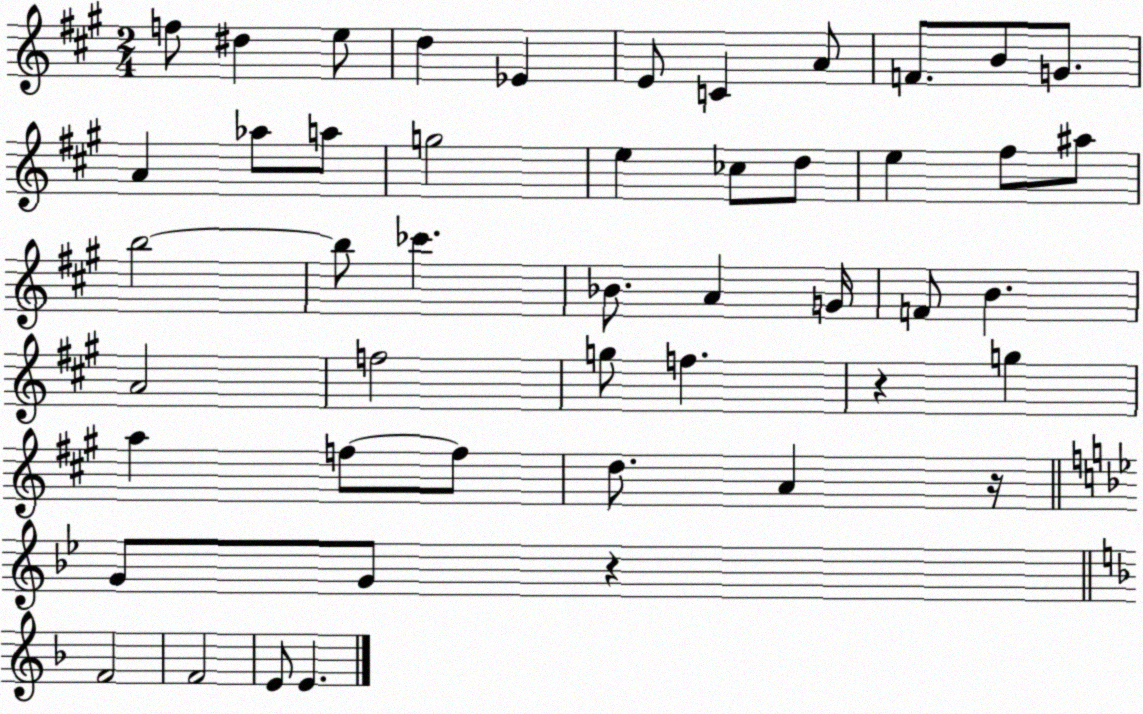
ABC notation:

X:1
T:
M:2/4
L:1/8
K:A
=f ^d2 e | d2 _E2 | E =C2 A | =F3/2 B =G3/2 |
A2 _a =a | =g4 | e2 _c d | e2 f ^a |
b4- | b _c'3 | _B3/2 A2 =G/2 | =F B3 |
A4 | =f4 | =g =f3 | z2 =g2 |
a2 =f- =f | d3/2 A2 z/2 ||
K:Bb
G G z2 ||
K:Dm
F4 | F4 | E E3 |]